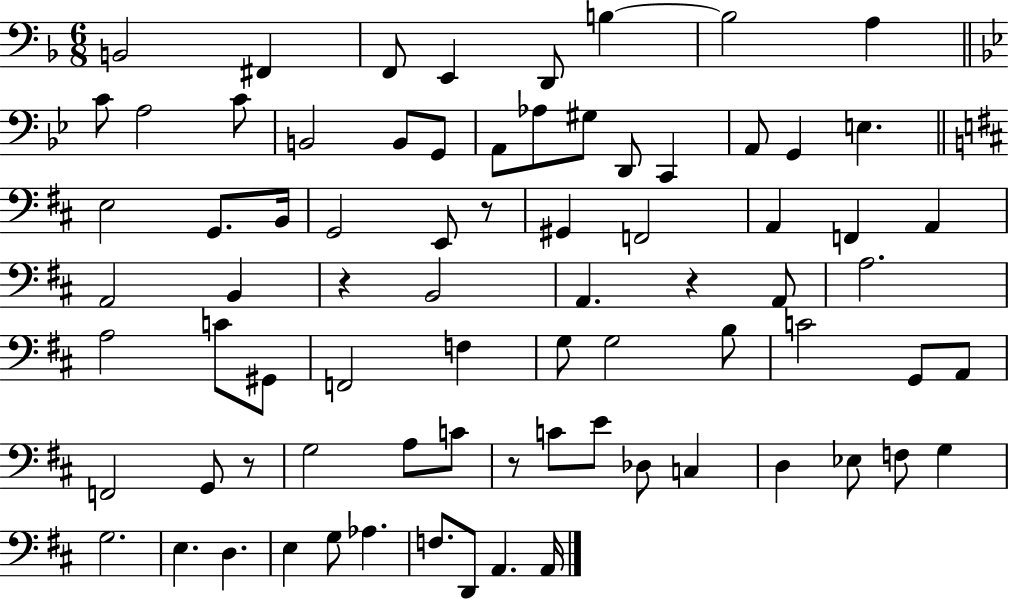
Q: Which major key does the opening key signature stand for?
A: F major